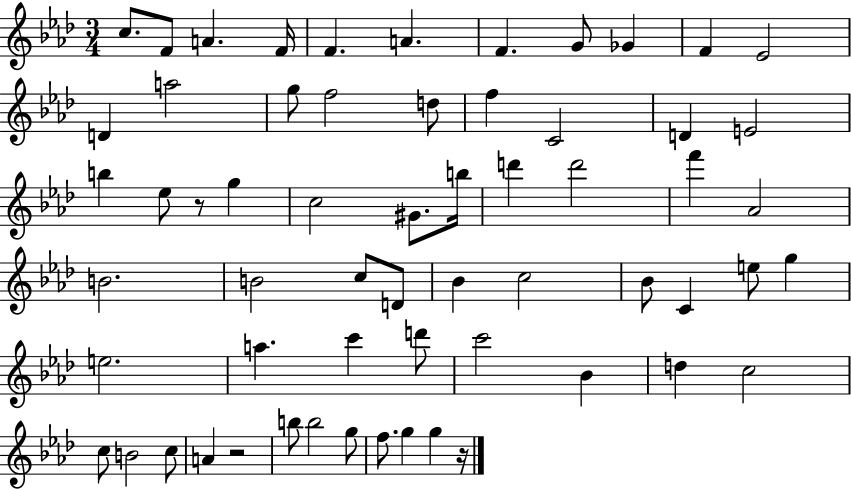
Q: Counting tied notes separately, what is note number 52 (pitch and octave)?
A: A4